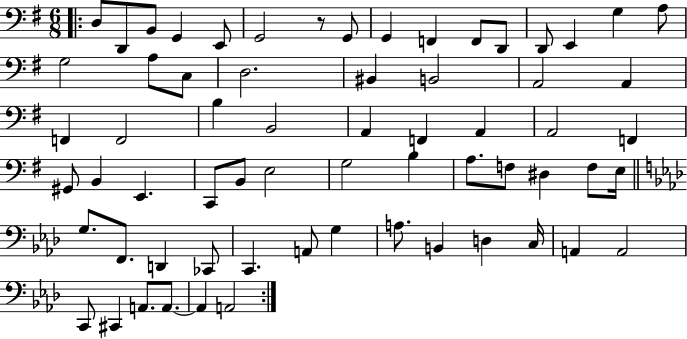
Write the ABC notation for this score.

X:1
T:
M:6/8
L:1/8
K:G clef=bass
|: D, D,, B,, G,,2 E,, | G,,4 z G,, | G,,2 =F,,2 =F,, D,, | D,, E,,2 G,2 A, |
G,4 A, C, | D,6 | ^B,,2 =B,,4 | A,,4 A,,2 |
=F,,2 =F,,4 | B,2 B,,4 | A,,2 =F,,2 A,,2 | A,,4 =F,,2 |
^G,, B,,2 E,,3 | C,, B,, E,4 | G,4 B,2 | A,3/2 =F, ^D,2 =F, E,/2 ||
K:Ab clef=bass
G,3/2 F,,3/2 =D,,2 _C,, | C,,3 =A,, G,2 | =A,3/2 =B,,2 =D,2 C,/2 | =A,,2 =A,,4 |
C,, ^C,,2 =A,,3/2 =A,,3/2- | =A,,2 =A,,4 :|